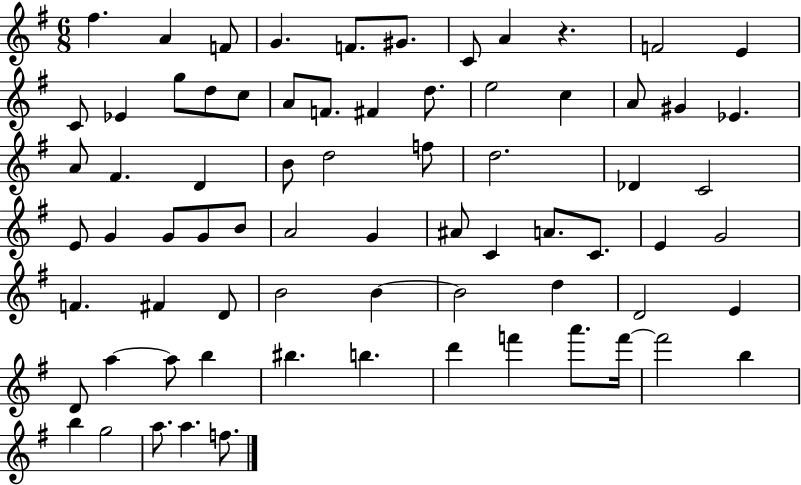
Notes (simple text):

F#5/q. A4/q F4/e G4/q. F4/e. G#4/e. C4/e A4/q R/q. F4/h E4/q C4/e Eb4/q G5/e D5/e C5/e A4/e F4/e. F#4/q D5/e. E5/h C5/q A4/e G#4/q Eb4/q. A4/e F#4/q. D4/q B4/e D5/h F5/e D5/h. Db4/q C4/h E4/e G4/q G4/e G4/e B4/e A4/h G4/q A#4/e C4/q A4/e. C4/e. E4/q G4/h F4/q. F#4/q D4/e B4/h B4/q B4/h D5/q D4/h E4/q D4/e A5/q A5/e B5/q B#5/q. B5/q. D6/q F6/q A6/e. F6/s F6/h B5/q B5/q G5/h A5/e. A5/q. F5/e.